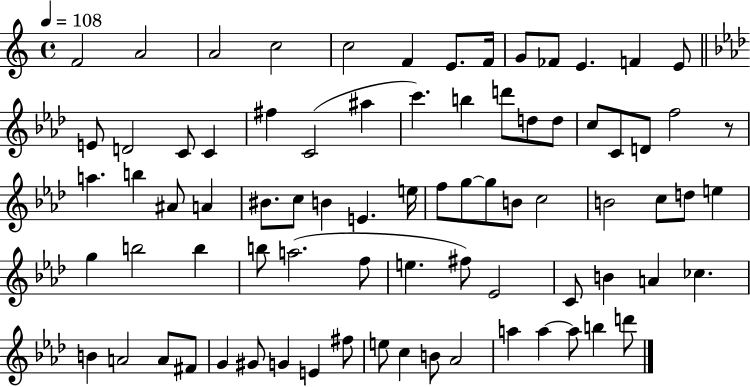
F4/h A4/h A4/h C5/h C5/h F4/q E4/e. F4/s G4/e Fb4/e E4/q. F4/q E4/e E4/e D4/h C4/e C4/q F#5/q C4/h A#5/q C6/q. B5/q D6/e D5/e D5/e C5/e C4/e D4/e F5/h R/e A5/q. B5/q A#4/e A4/q B#4/e. C5/e B4/q E4/q. E5/s F5/e G5/e G5/e B4/e C5/h B4/h C5/e D5/e E5/q G5/q B5/h B5/q B5/e A5/h. F5/e E5/q. F#5/e Eb4/h C4/e B4/q A4/q Cb5/q. B4/q A4/h A4/e F#4/e G4/q G#4/e G4/q E4/q F#5/e E5/e C5/q B4/e Ab4/h A5/q A5/q A5/e B5/q D6/e